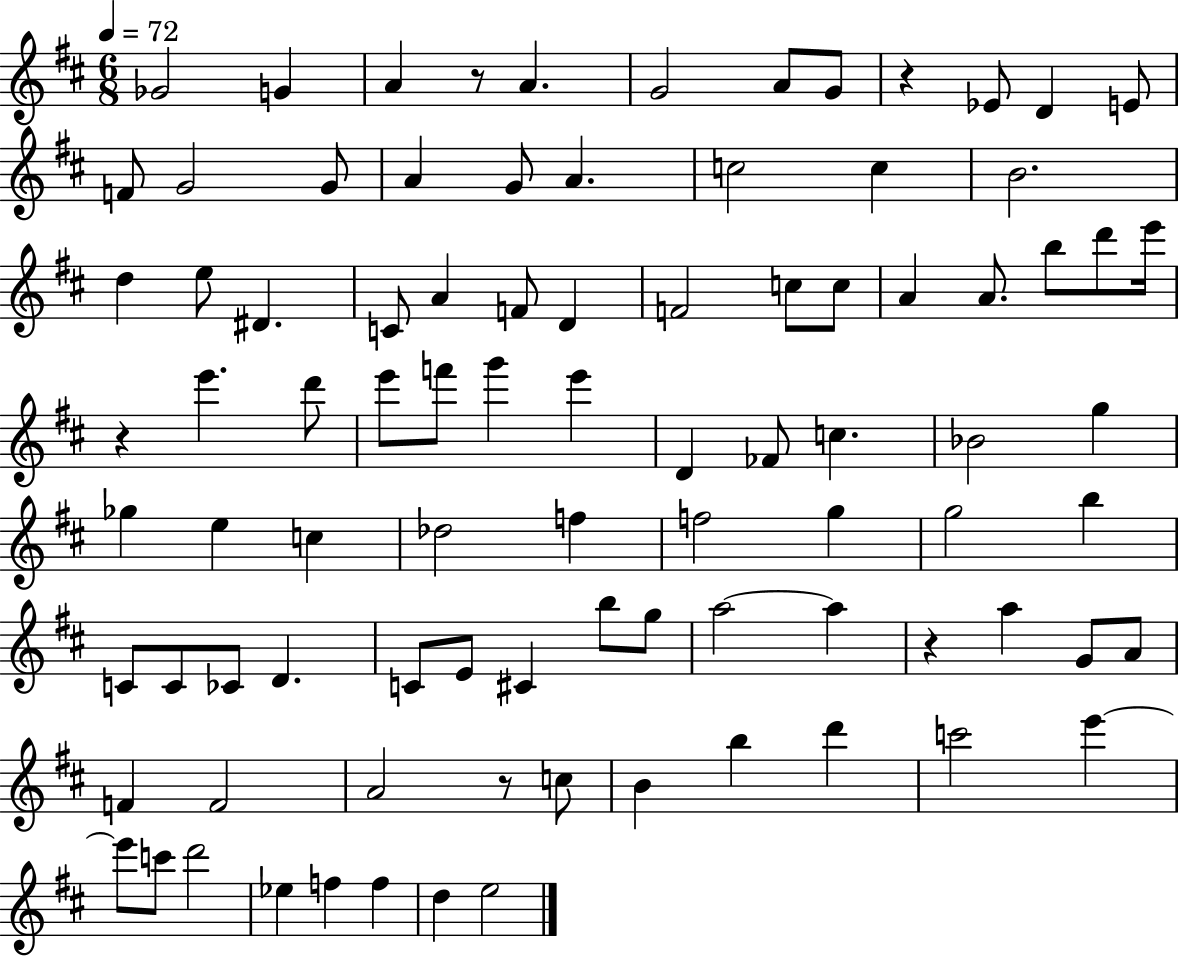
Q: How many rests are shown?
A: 5